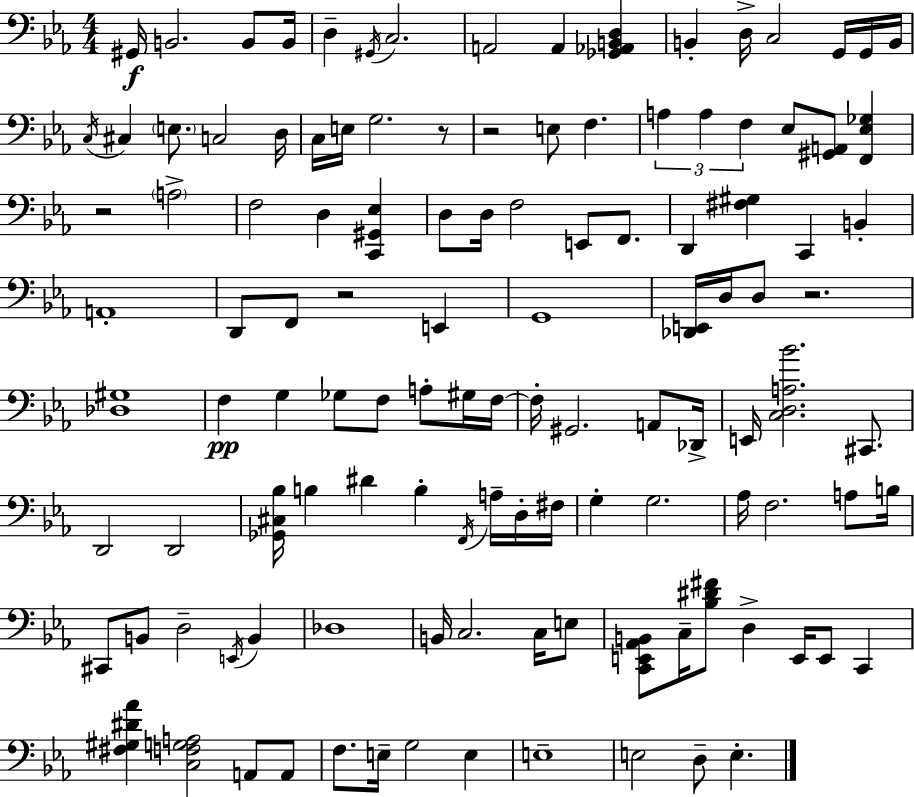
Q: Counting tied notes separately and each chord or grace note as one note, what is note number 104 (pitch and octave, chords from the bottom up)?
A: A2